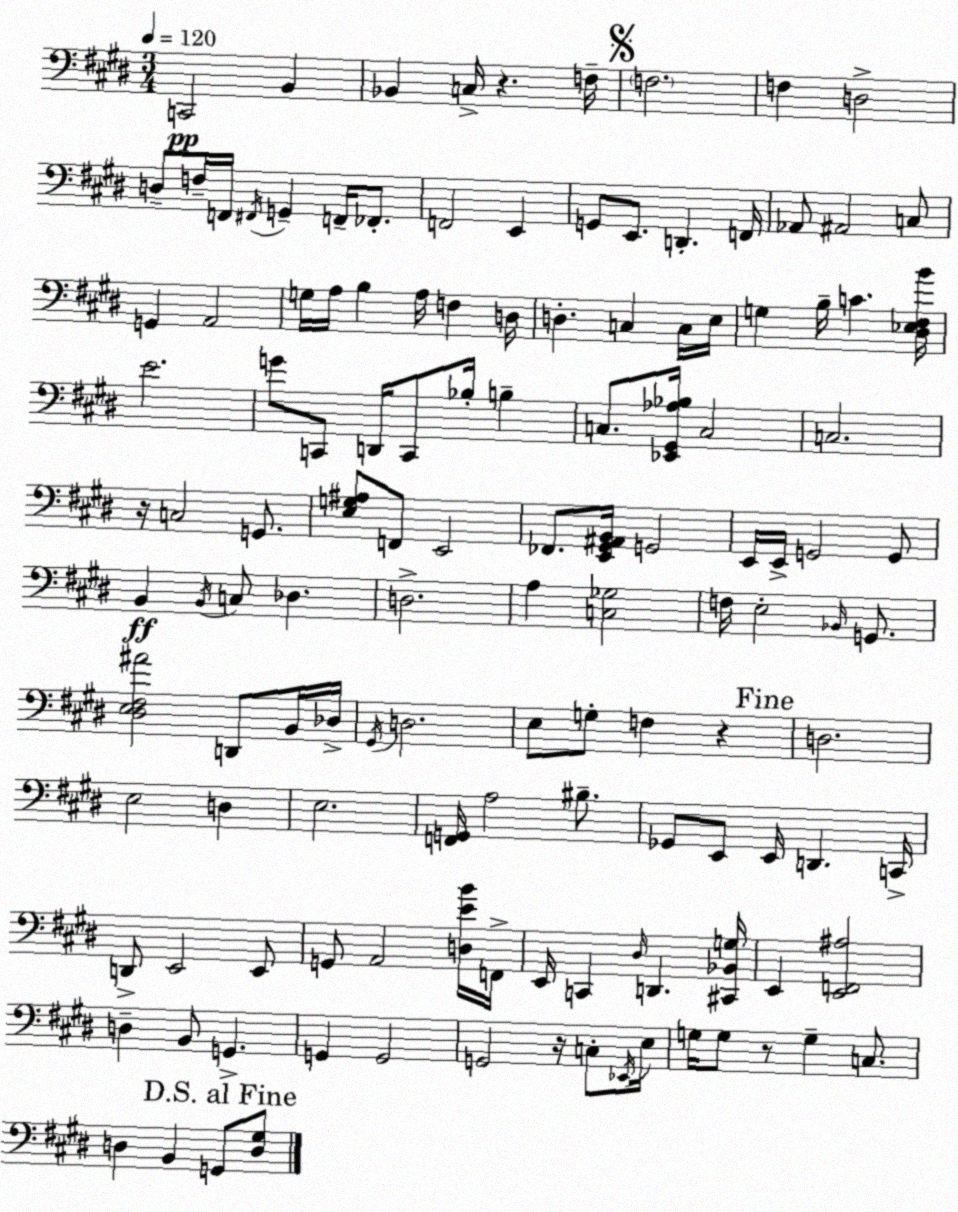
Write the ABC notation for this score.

X:1
T:
M:3/4
L:1/8
Q:1/4=120
K:E clef=bass
!pp!=C,,4 B,,2 | _B,,2 !accent!=C,/2 z3 !tenuto!=F,/2 !segno!| =F,6 | =F,2 !accent!=D,4 |
!tenuto!=D, !tenuto!=F,/2 =F,,/2 {/^F,,/2} !tenuto!=G,,2 !tenuto!=F,,/2 ._F,,3/2 | =F,,4 E,,2 | =G,, E,,3/2 .=D,,3 =F,,/2 | _A,, ^A,,4 =C, |
=G,,2 A,,4 | =G,/2 A,/2 B,2 A,/2 =F,2 =D,/2 | .=D,3 =C,2 =C,/2 E,/2 | =G,2 !tenuto!B,/2 =C3 [D,_E,F,B]/2 |
E6 | =G =C,, =D,,/2 =C,, ._B,/2 !tenuto!=B,2 | =C,3/2 [_E,,G,,_A,_B,]/2 =C,4 | =C,6 |
z/2 =C,4 =G,,3/2 | [E,=G,^A,] =F,, E,,4 | _F,,3/2 [E,,G,,^A,,B,,]/2 =G,,4 | E,,/2 !accent!E,,/2 =G,,4 =G,, |
!ff!B,,2 {/B,,/2} =C, _D,3 | !accent!=D,6 | A,2 [=C,_G,]4 | =F,/2 .E,4 {_B,,/2} =G,,3/2 |
[D,E,F,^A]4 =D,, B,,/2 !accent!_D,/2 | {/G,,/2} =D,6 | E, .=G, =F,2 z2 "^Fine"| =D,6 |
E,4 =D,2 | E,6 | [=F,,=G,,]/2 A,4 !tenuto!^B,3/2 | _G,, E,, E,,/2 =D,,3 !accent!=C,,/2 |
!accent!=D,, E,,4 E,, | =G,, A,,4 [=D,EB]/2 !accent!=F,,/2 | E,,/2 =C,,2 {D,/2} =D,,3 [^C,,_B,,=G,]/2 | E,,2 [E,,=F,,^A,]4 |
!tenuto!=D,2 B,, !accent!=G,,3 | =G,,2 =G,,4 | =G,,4 z/2 .=C, {/_E,,/2} =E,/2 | =G,/2 =G, z !tenuto!=G,2 =C,3/2 |
=D,2 B,,2 =G,, [=D,^G,] "^D.S. al Fine"|]